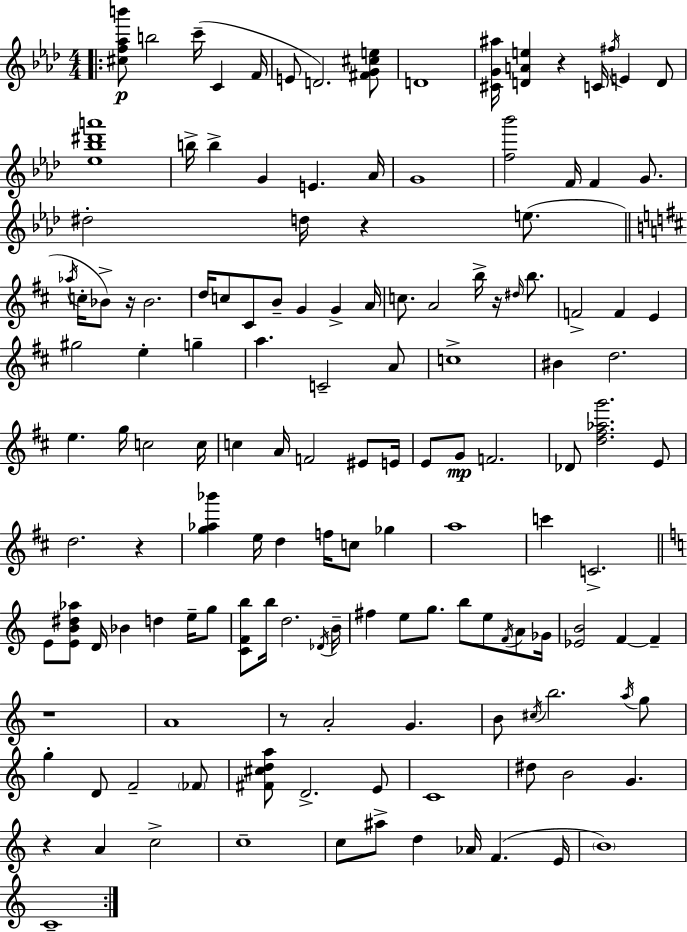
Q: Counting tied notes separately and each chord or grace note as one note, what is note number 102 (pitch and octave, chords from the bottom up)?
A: Gb4